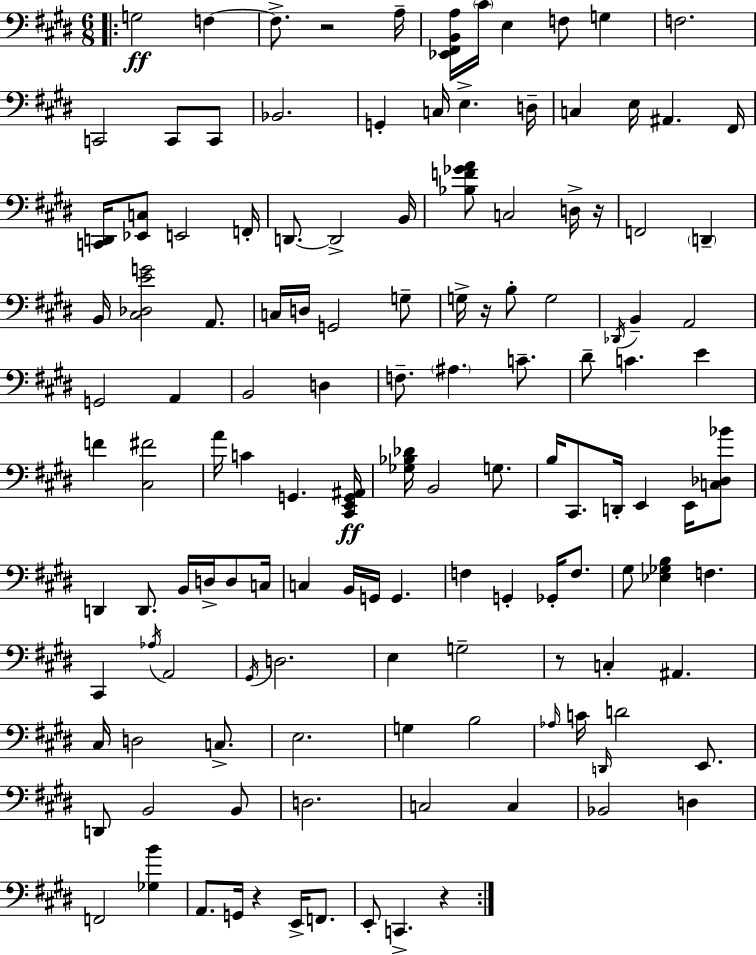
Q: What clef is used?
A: bass